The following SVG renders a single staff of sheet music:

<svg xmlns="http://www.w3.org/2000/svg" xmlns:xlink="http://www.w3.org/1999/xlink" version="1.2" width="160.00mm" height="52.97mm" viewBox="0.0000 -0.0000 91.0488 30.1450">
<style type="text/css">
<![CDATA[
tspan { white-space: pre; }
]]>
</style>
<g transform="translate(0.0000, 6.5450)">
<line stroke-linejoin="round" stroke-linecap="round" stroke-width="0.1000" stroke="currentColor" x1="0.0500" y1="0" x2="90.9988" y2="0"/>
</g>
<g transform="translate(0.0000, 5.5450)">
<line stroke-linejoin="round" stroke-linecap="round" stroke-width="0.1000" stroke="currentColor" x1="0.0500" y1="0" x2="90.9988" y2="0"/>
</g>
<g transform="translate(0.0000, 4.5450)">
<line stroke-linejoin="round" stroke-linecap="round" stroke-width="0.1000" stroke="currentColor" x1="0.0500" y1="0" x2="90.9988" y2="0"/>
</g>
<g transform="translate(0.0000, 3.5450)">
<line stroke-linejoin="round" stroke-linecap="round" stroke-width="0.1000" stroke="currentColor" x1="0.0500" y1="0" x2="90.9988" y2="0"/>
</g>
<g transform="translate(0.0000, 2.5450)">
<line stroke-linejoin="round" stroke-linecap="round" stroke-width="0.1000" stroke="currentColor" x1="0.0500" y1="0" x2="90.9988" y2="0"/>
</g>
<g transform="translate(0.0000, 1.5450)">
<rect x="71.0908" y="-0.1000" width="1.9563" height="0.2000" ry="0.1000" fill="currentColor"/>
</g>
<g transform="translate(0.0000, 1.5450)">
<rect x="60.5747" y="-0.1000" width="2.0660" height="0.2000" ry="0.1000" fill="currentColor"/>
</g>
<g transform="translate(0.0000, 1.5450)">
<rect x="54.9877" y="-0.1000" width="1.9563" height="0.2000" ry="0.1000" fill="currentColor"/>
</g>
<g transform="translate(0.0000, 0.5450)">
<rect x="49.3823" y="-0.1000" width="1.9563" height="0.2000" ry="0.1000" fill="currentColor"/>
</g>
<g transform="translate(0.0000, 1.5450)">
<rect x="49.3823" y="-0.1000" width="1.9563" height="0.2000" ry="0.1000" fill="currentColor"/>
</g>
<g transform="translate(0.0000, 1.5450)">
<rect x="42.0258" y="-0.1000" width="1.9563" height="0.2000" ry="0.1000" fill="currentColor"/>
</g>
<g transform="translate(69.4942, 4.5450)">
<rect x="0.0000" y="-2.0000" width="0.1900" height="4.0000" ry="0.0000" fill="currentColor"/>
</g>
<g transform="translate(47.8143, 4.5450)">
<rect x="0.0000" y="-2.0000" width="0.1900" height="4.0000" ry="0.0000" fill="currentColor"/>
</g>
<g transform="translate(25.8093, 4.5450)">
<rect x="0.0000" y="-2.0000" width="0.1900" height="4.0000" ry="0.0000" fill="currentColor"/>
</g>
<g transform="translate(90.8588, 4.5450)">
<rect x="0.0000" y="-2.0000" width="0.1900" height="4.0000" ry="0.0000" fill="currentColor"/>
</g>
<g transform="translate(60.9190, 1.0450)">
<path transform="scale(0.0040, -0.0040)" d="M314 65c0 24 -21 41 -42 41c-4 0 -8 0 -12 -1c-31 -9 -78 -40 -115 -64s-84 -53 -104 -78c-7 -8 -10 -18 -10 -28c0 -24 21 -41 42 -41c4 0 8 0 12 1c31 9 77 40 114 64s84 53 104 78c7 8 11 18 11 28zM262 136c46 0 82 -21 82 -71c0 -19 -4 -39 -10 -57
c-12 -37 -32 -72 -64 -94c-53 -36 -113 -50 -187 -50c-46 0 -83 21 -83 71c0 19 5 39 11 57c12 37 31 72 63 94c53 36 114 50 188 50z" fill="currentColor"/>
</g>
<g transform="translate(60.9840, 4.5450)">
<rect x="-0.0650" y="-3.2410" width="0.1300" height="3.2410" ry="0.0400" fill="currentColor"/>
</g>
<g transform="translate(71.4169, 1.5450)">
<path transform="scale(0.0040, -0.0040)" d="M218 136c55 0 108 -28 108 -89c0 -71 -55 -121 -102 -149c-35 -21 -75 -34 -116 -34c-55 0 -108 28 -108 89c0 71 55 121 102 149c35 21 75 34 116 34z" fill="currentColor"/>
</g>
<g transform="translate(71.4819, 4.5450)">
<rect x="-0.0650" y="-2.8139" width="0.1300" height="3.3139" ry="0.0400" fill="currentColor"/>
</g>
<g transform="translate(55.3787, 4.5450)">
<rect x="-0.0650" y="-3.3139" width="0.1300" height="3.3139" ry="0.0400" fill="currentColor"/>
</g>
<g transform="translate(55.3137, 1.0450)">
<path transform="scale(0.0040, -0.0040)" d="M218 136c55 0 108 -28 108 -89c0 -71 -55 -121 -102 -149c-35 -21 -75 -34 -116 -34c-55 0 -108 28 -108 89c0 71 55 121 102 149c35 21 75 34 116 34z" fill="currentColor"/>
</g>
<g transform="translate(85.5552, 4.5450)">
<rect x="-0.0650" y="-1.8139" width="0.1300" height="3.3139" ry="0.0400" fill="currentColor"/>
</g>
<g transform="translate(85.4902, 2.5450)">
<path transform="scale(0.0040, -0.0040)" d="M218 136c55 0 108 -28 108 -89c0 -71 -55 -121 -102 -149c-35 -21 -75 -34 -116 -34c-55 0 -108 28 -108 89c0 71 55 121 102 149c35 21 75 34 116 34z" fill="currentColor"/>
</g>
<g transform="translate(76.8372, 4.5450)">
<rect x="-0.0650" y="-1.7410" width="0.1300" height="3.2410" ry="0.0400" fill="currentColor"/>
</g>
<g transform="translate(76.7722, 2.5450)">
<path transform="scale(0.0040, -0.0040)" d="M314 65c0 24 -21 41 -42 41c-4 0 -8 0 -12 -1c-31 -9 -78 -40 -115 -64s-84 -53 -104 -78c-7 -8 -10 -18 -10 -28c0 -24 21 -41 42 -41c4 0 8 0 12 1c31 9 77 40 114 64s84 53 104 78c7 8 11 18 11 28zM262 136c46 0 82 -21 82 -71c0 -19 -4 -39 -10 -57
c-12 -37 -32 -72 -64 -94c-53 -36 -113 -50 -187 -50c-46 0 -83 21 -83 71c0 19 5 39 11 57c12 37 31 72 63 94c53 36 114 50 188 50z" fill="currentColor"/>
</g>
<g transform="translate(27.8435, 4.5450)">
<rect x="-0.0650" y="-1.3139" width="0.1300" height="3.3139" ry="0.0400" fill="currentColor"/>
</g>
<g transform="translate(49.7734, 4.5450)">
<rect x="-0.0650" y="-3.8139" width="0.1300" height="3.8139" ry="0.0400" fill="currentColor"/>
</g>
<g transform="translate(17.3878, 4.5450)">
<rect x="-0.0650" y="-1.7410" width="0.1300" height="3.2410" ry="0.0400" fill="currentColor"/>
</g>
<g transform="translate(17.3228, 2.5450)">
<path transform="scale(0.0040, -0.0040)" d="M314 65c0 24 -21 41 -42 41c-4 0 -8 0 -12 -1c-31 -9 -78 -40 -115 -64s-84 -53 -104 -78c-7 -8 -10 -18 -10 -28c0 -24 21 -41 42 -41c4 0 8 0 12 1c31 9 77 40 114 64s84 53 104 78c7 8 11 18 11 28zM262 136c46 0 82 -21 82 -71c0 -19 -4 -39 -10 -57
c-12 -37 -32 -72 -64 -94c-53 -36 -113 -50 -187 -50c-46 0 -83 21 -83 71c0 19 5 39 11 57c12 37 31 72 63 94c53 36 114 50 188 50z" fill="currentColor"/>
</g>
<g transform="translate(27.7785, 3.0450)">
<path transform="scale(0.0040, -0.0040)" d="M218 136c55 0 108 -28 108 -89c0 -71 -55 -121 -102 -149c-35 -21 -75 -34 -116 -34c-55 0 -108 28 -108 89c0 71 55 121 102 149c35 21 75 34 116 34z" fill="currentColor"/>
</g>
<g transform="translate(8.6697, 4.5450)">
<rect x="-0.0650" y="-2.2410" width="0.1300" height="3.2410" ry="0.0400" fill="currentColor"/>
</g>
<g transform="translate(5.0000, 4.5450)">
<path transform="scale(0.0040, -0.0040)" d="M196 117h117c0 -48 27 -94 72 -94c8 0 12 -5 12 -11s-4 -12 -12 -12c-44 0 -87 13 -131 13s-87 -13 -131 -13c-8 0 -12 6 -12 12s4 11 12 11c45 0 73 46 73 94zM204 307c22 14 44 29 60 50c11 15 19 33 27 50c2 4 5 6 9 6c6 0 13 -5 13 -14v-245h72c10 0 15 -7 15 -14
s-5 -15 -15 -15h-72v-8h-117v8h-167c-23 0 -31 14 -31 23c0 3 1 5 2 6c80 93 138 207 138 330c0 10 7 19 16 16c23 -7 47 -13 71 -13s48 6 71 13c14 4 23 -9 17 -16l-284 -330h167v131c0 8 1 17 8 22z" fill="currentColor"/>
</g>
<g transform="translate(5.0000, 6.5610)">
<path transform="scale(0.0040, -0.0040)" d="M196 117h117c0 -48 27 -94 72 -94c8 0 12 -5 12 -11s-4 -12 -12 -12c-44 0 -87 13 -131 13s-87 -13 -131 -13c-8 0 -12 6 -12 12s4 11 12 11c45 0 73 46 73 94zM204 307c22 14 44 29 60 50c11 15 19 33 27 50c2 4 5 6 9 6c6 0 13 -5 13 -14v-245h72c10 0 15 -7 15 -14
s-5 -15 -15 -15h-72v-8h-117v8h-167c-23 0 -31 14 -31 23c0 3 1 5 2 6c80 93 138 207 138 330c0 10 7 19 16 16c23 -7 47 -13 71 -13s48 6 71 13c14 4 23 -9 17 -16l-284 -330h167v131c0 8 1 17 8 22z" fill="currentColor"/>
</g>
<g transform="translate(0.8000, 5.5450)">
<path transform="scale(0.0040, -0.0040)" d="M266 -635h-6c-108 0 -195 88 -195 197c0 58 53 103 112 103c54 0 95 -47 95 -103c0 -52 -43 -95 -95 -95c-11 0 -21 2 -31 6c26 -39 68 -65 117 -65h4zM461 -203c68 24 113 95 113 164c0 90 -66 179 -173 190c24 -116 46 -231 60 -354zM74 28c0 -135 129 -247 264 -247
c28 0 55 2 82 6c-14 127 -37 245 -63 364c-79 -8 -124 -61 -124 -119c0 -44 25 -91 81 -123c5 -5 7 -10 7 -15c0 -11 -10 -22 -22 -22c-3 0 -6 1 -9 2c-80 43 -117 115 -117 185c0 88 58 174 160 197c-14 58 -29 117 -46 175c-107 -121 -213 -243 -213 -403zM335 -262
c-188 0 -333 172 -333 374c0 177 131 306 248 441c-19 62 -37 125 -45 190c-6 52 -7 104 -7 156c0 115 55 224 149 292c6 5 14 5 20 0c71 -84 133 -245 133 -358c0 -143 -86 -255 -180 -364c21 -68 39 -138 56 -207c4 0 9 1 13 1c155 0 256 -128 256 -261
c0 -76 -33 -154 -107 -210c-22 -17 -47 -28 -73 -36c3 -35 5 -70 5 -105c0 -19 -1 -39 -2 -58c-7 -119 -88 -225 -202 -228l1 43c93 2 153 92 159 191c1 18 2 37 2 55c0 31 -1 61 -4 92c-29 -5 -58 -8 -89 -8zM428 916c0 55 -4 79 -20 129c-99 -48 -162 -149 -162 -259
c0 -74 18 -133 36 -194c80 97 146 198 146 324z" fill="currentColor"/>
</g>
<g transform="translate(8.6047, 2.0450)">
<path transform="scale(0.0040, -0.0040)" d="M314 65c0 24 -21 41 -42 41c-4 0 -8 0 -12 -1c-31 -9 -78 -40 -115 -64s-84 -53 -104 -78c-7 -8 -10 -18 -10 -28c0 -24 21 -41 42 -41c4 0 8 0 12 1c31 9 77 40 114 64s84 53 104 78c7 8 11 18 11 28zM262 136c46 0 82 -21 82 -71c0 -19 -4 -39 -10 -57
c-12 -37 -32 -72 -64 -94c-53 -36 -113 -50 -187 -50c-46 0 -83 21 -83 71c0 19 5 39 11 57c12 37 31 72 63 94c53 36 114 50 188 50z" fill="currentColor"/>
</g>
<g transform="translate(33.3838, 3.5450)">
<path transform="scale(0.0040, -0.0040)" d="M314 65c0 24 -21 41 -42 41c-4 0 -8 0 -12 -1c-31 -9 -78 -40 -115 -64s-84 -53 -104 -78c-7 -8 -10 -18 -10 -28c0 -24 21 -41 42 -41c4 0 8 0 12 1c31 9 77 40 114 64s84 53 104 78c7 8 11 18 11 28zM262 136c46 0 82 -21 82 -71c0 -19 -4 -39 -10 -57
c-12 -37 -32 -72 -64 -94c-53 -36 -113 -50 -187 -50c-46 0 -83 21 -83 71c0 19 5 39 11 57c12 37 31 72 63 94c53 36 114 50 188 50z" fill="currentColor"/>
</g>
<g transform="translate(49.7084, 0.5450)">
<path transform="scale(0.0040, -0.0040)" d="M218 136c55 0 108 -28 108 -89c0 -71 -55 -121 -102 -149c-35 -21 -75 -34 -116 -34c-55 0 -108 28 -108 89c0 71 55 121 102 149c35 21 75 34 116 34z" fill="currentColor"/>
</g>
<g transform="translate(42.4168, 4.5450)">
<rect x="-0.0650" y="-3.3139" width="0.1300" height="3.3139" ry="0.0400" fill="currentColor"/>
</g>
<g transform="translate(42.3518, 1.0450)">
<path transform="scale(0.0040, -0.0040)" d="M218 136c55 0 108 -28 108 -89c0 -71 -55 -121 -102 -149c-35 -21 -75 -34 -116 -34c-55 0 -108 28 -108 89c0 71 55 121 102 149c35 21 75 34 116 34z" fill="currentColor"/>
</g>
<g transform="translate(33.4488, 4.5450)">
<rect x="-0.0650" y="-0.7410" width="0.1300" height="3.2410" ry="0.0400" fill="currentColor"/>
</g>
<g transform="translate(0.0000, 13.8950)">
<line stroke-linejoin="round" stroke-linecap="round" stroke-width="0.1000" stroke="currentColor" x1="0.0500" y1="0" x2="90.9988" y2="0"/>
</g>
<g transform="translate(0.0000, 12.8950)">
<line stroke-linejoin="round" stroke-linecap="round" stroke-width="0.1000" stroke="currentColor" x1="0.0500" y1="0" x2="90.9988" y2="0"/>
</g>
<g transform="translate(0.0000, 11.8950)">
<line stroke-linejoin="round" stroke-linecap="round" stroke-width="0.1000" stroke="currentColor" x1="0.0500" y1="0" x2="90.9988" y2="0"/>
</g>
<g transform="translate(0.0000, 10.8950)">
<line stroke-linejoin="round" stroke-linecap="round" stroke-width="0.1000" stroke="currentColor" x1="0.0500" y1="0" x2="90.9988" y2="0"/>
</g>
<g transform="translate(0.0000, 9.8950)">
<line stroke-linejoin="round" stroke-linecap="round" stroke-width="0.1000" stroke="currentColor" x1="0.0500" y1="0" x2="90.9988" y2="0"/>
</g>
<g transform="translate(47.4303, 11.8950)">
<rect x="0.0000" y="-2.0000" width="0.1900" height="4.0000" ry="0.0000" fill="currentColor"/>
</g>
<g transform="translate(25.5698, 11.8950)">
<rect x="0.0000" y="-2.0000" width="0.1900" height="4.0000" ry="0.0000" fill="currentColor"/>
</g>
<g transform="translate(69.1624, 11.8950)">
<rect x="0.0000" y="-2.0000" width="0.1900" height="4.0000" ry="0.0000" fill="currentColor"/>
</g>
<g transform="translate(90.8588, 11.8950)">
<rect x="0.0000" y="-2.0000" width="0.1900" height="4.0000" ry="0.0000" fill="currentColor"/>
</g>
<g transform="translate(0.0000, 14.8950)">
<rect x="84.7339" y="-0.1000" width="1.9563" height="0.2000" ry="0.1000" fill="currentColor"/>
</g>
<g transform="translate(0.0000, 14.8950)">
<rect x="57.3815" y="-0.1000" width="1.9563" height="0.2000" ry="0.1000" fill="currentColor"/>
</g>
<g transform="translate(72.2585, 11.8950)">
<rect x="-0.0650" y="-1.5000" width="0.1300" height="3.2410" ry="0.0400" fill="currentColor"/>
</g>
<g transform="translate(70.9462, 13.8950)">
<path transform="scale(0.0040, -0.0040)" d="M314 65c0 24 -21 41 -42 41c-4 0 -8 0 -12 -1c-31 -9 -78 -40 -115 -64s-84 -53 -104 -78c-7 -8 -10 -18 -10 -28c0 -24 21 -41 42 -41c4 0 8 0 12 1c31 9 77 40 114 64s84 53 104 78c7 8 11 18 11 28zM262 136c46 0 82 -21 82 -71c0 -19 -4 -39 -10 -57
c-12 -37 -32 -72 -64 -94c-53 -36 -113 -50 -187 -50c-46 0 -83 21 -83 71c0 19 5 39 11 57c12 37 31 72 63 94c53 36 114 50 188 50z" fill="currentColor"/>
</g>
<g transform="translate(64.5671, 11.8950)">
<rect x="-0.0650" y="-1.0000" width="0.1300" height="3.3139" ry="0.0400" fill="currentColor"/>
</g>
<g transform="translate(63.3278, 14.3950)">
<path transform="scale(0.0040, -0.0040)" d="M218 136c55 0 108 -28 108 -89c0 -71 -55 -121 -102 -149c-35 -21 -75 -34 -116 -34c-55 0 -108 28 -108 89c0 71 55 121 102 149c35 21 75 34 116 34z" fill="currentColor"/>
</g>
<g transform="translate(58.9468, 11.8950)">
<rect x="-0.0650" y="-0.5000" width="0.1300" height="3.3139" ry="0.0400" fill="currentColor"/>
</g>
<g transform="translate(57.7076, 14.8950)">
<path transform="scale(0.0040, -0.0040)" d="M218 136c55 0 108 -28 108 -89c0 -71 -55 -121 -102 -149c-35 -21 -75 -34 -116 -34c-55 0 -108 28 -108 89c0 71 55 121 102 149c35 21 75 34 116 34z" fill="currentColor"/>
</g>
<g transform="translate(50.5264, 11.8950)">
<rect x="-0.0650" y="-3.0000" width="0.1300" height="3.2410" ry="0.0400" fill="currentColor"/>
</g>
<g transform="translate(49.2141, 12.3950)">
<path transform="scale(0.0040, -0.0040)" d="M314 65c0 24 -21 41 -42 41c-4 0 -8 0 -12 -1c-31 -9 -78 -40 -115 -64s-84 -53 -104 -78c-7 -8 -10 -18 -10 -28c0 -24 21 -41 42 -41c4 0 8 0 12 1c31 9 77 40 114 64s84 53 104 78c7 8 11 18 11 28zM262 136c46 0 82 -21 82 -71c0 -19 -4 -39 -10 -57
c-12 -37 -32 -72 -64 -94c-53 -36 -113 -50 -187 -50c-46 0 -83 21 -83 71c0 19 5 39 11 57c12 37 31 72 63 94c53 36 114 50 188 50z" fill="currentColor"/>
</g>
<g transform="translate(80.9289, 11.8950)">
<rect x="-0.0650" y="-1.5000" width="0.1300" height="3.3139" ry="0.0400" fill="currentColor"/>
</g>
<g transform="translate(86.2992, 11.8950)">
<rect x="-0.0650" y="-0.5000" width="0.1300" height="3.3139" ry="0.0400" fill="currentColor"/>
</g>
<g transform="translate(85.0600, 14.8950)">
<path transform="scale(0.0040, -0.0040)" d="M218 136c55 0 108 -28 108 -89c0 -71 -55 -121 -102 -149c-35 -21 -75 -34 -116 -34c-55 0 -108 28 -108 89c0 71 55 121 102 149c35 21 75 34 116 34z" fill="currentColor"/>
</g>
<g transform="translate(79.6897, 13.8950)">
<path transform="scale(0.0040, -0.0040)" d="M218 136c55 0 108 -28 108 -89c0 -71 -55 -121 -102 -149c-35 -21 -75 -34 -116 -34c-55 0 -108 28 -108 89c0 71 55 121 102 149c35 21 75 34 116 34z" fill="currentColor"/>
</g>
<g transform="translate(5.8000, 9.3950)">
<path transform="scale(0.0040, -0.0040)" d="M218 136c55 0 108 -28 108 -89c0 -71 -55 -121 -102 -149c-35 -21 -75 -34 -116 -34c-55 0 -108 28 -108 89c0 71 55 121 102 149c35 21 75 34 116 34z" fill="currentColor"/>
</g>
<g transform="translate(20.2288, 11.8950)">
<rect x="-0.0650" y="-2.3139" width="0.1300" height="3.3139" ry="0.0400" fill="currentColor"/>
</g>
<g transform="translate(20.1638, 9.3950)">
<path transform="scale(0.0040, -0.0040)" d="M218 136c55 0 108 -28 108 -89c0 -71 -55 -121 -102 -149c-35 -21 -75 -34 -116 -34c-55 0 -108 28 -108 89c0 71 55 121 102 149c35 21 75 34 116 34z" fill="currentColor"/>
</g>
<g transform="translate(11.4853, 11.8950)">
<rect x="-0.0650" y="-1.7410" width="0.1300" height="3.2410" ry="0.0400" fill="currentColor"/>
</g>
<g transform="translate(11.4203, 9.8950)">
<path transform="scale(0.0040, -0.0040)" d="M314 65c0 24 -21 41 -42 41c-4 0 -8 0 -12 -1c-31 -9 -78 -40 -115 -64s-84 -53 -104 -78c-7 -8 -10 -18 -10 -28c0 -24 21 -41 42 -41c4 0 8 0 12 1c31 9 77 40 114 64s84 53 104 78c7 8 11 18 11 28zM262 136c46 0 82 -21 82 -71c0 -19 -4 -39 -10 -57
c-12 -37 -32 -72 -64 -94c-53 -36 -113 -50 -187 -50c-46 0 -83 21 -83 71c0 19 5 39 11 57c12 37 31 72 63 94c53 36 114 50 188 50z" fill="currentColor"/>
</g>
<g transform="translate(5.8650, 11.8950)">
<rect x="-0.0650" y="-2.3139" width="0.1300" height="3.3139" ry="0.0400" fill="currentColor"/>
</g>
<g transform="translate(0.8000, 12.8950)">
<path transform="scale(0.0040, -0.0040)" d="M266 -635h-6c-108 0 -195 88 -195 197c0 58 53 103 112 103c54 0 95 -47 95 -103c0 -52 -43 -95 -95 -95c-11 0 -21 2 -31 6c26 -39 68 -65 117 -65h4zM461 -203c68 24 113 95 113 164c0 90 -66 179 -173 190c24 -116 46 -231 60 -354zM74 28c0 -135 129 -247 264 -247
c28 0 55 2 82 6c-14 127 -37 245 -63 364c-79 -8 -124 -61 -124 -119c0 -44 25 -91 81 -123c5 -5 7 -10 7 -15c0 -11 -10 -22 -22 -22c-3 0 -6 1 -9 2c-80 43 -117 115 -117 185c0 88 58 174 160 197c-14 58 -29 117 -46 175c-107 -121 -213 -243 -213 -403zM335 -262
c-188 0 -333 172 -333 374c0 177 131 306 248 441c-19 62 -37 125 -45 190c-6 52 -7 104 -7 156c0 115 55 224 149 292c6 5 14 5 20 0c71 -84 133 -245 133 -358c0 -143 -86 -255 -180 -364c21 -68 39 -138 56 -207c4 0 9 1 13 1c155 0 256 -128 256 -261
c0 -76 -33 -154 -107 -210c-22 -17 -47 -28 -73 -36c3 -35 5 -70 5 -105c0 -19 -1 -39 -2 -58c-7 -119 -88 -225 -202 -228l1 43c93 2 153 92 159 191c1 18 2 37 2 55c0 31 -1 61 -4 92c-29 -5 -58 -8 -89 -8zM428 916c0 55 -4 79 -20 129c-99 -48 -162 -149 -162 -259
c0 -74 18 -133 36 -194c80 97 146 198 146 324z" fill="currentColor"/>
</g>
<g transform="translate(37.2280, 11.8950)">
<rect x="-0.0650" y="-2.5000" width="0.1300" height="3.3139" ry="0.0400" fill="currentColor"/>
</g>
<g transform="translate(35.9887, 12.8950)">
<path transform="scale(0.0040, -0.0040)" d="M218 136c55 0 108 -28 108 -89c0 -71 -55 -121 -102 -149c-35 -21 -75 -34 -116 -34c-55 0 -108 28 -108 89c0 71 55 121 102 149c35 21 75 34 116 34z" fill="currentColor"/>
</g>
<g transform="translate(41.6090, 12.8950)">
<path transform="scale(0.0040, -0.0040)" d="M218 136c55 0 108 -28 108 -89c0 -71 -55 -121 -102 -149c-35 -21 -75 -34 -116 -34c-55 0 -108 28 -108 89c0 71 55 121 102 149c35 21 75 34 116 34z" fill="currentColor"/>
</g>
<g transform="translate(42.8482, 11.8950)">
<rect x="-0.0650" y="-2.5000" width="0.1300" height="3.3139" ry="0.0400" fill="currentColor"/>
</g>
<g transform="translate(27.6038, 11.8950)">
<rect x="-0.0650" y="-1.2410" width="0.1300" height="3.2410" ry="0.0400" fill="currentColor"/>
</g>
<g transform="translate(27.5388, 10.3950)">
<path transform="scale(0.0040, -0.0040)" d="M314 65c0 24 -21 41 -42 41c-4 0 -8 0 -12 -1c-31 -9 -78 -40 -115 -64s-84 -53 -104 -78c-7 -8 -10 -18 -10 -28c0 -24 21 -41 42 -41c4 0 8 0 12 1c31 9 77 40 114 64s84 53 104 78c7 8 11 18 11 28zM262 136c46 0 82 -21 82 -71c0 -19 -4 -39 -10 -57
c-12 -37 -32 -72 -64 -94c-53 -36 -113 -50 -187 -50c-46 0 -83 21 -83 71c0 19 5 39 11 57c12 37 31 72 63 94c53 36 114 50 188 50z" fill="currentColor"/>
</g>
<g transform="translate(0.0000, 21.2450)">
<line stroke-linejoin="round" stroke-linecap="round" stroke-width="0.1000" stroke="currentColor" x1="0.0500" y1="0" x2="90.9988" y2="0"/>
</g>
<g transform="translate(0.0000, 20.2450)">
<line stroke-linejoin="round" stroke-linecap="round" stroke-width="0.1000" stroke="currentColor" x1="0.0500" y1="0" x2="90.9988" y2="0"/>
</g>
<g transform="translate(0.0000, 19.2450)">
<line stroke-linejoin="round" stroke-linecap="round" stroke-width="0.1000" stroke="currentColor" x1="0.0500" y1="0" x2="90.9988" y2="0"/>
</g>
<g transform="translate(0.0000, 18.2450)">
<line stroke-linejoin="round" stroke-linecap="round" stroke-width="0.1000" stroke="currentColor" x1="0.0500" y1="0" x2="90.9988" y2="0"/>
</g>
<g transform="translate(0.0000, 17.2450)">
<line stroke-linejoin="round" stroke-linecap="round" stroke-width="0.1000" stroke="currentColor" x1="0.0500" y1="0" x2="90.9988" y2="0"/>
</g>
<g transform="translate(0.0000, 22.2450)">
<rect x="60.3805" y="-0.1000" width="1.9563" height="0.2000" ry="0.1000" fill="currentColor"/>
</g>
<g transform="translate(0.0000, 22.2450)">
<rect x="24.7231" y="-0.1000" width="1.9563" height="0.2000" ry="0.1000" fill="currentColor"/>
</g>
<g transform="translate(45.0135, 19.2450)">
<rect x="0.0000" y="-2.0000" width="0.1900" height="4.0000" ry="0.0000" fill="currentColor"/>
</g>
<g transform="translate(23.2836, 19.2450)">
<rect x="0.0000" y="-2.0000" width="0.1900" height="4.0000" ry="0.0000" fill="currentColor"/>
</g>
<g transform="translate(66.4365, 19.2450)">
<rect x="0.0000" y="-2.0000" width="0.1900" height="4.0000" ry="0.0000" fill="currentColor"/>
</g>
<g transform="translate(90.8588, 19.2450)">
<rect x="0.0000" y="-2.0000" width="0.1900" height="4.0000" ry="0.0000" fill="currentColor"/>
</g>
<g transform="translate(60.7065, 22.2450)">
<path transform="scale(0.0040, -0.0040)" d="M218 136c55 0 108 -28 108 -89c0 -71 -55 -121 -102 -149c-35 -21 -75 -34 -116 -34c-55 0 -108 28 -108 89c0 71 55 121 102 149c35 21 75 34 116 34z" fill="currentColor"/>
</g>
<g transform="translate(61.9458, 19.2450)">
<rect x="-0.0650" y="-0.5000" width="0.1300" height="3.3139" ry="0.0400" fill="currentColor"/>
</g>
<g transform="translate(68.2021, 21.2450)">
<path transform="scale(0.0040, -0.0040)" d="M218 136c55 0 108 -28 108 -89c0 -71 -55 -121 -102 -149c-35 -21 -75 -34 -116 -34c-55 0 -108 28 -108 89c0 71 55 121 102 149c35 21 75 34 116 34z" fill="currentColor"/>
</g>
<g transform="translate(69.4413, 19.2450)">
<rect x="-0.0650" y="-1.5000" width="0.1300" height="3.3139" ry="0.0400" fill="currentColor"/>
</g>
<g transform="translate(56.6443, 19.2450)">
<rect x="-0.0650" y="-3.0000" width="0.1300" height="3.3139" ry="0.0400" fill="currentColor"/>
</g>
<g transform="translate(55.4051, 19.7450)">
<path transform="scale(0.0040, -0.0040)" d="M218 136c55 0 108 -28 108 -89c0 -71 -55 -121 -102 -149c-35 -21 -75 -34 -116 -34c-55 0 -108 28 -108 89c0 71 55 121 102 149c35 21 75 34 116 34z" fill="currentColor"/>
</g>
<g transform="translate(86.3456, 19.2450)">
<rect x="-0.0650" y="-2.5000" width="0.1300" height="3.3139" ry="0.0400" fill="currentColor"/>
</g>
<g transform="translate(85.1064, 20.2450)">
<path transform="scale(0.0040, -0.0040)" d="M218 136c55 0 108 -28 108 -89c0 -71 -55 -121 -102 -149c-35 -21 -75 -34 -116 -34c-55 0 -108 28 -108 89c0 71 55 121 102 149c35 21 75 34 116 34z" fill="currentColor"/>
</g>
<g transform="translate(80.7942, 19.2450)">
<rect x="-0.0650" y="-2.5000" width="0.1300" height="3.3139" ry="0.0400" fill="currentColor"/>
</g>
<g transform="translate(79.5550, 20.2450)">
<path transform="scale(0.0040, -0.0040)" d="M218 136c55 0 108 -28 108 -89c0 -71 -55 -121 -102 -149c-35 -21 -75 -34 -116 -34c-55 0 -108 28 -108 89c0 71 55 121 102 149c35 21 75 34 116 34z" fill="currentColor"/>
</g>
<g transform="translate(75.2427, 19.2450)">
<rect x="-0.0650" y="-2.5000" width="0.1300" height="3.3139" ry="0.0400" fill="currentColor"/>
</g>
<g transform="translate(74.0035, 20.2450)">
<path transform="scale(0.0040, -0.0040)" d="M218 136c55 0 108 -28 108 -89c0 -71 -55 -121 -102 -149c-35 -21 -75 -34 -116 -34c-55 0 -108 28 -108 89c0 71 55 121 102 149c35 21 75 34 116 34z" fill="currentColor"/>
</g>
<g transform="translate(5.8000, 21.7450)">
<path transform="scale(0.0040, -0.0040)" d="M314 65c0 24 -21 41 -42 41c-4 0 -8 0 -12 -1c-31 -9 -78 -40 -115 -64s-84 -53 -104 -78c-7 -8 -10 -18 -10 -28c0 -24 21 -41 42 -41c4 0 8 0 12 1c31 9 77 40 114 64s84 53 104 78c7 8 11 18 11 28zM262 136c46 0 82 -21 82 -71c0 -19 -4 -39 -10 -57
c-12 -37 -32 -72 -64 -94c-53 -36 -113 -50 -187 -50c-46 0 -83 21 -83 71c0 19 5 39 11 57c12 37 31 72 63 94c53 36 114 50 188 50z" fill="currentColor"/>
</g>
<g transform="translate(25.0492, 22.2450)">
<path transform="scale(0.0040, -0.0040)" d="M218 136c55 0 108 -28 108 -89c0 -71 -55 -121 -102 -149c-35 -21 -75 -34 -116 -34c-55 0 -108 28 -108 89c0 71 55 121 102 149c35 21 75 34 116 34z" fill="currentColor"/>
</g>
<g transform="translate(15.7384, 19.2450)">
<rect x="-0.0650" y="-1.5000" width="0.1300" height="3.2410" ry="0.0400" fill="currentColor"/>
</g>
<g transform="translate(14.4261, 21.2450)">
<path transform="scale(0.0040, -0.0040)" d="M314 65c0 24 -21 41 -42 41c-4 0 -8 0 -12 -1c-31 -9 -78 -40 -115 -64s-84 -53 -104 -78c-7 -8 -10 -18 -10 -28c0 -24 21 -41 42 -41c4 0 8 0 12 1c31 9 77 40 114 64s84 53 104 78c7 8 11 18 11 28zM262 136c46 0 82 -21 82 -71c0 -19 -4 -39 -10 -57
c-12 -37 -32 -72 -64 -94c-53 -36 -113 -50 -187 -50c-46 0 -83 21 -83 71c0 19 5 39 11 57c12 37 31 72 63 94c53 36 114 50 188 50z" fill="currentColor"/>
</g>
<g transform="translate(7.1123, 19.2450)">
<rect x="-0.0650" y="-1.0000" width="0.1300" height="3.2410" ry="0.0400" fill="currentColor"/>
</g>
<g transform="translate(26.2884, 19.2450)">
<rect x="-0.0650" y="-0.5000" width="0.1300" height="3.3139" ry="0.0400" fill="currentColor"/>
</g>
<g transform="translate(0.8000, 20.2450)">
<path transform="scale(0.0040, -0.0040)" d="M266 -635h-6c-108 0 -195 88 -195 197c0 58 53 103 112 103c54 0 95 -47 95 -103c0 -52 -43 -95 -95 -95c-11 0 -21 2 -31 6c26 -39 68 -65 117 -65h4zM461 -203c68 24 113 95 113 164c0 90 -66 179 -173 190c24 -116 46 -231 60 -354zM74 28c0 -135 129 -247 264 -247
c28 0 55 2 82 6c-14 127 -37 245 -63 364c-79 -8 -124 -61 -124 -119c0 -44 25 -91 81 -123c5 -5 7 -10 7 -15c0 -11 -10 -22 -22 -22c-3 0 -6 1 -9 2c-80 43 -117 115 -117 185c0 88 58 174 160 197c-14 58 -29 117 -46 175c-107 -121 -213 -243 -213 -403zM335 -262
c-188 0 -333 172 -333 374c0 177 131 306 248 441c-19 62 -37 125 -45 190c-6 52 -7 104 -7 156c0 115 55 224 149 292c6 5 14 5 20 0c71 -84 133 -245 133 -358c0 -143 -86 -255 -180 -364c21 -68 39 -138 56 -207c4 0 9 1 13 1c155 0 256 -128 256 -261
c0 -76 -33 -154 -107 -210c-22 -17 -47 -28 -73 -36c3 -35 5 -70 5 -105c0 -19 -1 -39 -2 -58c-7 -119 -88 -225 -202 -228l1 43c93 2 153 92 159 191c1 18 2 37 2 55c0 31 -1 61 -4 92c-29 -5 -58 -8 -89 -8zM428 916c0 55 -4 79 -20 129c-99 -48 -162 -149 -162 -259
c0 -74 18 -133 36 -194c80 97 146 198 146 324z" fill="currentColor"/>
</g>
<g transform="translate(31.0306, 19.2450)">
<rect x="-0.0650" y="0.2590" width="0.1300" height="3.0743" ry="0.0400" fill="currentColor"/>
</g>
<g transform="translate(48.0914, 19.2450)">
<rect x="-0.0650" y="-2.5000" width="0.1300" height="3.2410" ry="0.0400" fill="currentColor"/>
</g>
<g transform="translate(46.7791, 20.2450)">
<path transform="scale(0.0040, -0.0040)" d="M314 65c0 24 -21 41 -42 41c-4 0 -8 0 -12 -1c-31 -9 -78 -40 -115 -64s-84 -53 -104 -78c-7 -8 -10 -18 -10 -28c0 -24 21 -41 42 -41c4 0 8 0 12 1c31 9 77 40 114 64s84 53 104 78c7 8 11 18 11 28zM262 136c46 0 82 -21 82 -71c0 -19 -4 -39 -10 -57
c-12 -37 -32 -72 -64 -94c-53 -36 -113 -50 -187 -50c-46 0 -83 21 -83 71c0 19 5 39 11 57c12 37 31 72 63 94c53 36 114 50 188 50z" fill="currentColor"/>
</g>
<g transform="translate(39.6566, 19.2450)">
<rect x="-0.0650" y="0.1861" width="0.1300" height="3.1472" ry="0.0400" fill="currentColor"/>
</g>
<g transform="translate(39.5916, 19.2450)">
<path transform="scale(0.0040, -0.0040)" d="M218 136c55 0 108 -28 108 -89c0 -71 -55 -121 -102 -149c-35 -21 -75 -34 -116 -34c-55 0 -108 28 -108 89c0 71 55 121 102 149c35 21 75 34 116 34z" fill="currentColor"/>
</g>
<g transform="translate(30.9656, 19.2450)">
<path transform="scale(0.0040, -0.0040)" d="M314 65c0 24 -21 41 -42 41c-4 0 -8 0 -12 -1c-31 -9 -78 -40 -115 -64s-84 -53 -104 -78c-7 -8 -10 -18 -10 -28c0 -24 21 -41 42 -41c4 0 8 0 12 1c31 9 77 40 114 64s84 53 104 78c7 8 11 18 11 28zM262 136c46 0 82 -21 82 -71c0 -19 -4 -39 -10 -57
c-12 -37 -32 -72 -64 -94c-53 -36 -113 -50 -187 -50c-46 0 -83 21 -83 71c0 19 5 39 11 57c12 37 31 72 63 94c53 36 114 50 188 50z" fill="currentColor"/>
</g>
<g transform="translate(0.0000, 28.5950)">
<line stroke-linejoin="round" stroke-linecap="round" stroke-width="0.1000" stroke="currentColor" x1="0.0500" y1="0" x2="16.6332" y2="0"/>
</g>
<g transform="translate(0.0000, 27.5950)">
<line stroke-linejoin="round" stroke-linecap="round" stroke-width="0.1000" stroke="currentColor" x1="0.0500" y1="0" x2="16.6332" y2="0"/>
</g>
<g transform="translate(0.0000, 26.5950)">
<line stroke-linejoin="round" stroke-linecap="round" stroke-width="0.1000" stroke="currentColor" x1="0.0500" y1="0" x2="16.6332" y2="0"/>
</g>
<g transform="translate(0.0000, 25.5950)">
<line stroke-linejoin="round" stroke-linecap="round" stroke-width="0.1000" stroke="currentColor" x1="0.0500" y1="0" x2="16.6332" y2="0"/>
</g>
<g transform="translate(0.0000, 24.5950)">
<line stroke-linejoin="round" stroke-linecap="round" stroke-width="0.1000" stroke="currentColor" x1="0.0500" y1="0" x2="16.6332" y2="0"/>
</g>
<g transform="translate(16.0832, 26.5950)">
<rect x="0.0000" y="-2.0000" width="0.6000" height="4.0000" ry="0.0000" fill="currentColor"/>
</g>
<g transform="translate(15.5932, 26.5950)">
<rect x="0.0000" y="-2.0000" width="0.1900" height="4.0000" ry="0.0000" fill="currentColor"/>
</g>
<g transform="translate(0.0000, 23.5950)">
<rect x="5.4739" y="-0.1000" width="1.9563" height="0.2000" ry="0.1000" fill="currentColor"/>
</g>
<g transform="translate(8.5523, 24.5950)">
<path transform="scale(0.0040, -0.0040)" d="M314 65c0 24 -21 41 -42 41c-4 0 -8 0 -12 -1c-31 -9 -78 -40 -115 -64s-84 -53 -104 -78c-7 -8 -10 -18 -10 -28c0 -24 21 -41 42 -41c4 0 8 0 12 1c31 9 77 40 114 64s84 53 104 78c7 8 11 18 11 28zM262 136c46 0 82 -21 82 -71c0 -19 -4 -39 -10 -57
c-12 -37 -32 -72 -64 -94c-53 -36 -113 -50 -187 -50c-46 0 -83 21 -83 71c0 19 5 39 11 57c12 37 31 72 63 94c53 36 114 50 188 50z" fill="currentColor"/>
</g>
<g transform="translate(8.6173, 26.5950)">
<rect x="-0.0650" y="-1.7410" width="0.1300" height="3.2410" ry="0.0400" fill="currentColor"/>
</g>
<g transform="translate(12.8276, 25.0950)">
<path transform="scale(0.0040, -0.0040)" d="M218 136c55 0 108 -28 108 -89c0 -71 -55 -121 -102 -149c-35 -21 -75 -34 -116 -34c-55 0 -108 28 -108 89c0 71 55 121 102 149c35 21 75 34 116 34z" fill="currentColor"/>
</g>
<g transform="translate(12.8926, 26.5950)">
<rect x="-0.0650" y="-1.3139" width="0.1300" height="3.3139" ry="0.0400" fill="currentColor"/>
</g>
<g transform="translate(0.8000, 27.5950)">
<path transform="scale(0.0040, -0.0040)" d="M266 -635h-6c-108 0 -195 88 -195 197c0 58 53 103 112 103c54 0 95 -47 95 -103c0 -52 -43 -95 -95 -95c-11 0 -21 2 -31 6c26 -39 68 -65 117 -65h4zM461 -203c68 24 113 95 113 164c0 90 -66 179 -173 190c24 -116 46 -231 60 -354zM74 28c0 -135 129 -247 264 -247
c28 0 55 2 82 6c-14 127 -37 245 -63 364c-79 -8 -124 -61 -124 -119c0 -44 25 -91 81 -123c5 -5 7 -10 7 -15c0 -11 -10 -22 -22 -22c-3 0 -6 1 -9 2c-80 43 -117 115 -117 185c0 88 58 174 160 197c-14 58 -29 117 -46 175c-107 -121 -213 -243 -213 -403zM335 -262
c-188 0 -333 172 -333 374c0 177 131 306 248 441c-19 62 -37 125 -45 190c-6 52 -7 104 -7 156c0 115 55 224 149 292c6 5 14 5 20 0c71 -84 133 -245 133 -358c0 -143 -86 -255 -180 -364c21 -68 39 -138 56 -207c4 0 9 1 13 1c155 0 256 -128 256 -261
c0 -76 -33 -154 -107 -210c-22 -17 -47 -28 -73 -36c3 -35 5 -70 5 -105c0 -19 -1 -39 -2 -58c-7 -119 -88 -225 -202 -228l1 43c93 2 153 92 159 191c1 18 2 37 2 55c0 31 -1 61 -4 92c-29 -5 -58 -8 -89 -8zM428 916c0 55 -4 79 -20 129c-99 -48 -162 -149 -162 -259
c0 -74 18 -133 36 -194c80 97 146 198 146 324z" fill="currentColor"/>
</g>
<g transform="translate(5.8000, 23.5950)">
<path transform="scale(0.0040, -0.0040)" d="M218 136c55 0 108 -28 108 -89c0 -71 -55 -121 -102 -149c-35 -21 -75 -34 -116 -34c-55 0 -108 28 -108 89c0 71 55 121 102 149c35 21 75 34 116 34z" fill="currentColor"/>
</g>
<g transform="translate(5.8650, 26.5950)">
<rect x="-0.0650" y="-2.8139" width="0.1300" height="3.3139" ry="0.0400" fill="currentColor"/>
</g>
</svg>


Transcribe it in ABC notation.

X:1
T:
M:4/4
L:1/8
K:C
g4 f4 | e2 d4 b2 | c'2 b2 b4 | a2 f4 f2 |
g2 f4 g2 | e4 G2 G2 | A4 C2 D2 | E4 E2 C2 |
D4 E4 | C2 B4 B2 | G4 A2 C2 | E2 G2 G2 G2 |
a2 f4 e2 |]